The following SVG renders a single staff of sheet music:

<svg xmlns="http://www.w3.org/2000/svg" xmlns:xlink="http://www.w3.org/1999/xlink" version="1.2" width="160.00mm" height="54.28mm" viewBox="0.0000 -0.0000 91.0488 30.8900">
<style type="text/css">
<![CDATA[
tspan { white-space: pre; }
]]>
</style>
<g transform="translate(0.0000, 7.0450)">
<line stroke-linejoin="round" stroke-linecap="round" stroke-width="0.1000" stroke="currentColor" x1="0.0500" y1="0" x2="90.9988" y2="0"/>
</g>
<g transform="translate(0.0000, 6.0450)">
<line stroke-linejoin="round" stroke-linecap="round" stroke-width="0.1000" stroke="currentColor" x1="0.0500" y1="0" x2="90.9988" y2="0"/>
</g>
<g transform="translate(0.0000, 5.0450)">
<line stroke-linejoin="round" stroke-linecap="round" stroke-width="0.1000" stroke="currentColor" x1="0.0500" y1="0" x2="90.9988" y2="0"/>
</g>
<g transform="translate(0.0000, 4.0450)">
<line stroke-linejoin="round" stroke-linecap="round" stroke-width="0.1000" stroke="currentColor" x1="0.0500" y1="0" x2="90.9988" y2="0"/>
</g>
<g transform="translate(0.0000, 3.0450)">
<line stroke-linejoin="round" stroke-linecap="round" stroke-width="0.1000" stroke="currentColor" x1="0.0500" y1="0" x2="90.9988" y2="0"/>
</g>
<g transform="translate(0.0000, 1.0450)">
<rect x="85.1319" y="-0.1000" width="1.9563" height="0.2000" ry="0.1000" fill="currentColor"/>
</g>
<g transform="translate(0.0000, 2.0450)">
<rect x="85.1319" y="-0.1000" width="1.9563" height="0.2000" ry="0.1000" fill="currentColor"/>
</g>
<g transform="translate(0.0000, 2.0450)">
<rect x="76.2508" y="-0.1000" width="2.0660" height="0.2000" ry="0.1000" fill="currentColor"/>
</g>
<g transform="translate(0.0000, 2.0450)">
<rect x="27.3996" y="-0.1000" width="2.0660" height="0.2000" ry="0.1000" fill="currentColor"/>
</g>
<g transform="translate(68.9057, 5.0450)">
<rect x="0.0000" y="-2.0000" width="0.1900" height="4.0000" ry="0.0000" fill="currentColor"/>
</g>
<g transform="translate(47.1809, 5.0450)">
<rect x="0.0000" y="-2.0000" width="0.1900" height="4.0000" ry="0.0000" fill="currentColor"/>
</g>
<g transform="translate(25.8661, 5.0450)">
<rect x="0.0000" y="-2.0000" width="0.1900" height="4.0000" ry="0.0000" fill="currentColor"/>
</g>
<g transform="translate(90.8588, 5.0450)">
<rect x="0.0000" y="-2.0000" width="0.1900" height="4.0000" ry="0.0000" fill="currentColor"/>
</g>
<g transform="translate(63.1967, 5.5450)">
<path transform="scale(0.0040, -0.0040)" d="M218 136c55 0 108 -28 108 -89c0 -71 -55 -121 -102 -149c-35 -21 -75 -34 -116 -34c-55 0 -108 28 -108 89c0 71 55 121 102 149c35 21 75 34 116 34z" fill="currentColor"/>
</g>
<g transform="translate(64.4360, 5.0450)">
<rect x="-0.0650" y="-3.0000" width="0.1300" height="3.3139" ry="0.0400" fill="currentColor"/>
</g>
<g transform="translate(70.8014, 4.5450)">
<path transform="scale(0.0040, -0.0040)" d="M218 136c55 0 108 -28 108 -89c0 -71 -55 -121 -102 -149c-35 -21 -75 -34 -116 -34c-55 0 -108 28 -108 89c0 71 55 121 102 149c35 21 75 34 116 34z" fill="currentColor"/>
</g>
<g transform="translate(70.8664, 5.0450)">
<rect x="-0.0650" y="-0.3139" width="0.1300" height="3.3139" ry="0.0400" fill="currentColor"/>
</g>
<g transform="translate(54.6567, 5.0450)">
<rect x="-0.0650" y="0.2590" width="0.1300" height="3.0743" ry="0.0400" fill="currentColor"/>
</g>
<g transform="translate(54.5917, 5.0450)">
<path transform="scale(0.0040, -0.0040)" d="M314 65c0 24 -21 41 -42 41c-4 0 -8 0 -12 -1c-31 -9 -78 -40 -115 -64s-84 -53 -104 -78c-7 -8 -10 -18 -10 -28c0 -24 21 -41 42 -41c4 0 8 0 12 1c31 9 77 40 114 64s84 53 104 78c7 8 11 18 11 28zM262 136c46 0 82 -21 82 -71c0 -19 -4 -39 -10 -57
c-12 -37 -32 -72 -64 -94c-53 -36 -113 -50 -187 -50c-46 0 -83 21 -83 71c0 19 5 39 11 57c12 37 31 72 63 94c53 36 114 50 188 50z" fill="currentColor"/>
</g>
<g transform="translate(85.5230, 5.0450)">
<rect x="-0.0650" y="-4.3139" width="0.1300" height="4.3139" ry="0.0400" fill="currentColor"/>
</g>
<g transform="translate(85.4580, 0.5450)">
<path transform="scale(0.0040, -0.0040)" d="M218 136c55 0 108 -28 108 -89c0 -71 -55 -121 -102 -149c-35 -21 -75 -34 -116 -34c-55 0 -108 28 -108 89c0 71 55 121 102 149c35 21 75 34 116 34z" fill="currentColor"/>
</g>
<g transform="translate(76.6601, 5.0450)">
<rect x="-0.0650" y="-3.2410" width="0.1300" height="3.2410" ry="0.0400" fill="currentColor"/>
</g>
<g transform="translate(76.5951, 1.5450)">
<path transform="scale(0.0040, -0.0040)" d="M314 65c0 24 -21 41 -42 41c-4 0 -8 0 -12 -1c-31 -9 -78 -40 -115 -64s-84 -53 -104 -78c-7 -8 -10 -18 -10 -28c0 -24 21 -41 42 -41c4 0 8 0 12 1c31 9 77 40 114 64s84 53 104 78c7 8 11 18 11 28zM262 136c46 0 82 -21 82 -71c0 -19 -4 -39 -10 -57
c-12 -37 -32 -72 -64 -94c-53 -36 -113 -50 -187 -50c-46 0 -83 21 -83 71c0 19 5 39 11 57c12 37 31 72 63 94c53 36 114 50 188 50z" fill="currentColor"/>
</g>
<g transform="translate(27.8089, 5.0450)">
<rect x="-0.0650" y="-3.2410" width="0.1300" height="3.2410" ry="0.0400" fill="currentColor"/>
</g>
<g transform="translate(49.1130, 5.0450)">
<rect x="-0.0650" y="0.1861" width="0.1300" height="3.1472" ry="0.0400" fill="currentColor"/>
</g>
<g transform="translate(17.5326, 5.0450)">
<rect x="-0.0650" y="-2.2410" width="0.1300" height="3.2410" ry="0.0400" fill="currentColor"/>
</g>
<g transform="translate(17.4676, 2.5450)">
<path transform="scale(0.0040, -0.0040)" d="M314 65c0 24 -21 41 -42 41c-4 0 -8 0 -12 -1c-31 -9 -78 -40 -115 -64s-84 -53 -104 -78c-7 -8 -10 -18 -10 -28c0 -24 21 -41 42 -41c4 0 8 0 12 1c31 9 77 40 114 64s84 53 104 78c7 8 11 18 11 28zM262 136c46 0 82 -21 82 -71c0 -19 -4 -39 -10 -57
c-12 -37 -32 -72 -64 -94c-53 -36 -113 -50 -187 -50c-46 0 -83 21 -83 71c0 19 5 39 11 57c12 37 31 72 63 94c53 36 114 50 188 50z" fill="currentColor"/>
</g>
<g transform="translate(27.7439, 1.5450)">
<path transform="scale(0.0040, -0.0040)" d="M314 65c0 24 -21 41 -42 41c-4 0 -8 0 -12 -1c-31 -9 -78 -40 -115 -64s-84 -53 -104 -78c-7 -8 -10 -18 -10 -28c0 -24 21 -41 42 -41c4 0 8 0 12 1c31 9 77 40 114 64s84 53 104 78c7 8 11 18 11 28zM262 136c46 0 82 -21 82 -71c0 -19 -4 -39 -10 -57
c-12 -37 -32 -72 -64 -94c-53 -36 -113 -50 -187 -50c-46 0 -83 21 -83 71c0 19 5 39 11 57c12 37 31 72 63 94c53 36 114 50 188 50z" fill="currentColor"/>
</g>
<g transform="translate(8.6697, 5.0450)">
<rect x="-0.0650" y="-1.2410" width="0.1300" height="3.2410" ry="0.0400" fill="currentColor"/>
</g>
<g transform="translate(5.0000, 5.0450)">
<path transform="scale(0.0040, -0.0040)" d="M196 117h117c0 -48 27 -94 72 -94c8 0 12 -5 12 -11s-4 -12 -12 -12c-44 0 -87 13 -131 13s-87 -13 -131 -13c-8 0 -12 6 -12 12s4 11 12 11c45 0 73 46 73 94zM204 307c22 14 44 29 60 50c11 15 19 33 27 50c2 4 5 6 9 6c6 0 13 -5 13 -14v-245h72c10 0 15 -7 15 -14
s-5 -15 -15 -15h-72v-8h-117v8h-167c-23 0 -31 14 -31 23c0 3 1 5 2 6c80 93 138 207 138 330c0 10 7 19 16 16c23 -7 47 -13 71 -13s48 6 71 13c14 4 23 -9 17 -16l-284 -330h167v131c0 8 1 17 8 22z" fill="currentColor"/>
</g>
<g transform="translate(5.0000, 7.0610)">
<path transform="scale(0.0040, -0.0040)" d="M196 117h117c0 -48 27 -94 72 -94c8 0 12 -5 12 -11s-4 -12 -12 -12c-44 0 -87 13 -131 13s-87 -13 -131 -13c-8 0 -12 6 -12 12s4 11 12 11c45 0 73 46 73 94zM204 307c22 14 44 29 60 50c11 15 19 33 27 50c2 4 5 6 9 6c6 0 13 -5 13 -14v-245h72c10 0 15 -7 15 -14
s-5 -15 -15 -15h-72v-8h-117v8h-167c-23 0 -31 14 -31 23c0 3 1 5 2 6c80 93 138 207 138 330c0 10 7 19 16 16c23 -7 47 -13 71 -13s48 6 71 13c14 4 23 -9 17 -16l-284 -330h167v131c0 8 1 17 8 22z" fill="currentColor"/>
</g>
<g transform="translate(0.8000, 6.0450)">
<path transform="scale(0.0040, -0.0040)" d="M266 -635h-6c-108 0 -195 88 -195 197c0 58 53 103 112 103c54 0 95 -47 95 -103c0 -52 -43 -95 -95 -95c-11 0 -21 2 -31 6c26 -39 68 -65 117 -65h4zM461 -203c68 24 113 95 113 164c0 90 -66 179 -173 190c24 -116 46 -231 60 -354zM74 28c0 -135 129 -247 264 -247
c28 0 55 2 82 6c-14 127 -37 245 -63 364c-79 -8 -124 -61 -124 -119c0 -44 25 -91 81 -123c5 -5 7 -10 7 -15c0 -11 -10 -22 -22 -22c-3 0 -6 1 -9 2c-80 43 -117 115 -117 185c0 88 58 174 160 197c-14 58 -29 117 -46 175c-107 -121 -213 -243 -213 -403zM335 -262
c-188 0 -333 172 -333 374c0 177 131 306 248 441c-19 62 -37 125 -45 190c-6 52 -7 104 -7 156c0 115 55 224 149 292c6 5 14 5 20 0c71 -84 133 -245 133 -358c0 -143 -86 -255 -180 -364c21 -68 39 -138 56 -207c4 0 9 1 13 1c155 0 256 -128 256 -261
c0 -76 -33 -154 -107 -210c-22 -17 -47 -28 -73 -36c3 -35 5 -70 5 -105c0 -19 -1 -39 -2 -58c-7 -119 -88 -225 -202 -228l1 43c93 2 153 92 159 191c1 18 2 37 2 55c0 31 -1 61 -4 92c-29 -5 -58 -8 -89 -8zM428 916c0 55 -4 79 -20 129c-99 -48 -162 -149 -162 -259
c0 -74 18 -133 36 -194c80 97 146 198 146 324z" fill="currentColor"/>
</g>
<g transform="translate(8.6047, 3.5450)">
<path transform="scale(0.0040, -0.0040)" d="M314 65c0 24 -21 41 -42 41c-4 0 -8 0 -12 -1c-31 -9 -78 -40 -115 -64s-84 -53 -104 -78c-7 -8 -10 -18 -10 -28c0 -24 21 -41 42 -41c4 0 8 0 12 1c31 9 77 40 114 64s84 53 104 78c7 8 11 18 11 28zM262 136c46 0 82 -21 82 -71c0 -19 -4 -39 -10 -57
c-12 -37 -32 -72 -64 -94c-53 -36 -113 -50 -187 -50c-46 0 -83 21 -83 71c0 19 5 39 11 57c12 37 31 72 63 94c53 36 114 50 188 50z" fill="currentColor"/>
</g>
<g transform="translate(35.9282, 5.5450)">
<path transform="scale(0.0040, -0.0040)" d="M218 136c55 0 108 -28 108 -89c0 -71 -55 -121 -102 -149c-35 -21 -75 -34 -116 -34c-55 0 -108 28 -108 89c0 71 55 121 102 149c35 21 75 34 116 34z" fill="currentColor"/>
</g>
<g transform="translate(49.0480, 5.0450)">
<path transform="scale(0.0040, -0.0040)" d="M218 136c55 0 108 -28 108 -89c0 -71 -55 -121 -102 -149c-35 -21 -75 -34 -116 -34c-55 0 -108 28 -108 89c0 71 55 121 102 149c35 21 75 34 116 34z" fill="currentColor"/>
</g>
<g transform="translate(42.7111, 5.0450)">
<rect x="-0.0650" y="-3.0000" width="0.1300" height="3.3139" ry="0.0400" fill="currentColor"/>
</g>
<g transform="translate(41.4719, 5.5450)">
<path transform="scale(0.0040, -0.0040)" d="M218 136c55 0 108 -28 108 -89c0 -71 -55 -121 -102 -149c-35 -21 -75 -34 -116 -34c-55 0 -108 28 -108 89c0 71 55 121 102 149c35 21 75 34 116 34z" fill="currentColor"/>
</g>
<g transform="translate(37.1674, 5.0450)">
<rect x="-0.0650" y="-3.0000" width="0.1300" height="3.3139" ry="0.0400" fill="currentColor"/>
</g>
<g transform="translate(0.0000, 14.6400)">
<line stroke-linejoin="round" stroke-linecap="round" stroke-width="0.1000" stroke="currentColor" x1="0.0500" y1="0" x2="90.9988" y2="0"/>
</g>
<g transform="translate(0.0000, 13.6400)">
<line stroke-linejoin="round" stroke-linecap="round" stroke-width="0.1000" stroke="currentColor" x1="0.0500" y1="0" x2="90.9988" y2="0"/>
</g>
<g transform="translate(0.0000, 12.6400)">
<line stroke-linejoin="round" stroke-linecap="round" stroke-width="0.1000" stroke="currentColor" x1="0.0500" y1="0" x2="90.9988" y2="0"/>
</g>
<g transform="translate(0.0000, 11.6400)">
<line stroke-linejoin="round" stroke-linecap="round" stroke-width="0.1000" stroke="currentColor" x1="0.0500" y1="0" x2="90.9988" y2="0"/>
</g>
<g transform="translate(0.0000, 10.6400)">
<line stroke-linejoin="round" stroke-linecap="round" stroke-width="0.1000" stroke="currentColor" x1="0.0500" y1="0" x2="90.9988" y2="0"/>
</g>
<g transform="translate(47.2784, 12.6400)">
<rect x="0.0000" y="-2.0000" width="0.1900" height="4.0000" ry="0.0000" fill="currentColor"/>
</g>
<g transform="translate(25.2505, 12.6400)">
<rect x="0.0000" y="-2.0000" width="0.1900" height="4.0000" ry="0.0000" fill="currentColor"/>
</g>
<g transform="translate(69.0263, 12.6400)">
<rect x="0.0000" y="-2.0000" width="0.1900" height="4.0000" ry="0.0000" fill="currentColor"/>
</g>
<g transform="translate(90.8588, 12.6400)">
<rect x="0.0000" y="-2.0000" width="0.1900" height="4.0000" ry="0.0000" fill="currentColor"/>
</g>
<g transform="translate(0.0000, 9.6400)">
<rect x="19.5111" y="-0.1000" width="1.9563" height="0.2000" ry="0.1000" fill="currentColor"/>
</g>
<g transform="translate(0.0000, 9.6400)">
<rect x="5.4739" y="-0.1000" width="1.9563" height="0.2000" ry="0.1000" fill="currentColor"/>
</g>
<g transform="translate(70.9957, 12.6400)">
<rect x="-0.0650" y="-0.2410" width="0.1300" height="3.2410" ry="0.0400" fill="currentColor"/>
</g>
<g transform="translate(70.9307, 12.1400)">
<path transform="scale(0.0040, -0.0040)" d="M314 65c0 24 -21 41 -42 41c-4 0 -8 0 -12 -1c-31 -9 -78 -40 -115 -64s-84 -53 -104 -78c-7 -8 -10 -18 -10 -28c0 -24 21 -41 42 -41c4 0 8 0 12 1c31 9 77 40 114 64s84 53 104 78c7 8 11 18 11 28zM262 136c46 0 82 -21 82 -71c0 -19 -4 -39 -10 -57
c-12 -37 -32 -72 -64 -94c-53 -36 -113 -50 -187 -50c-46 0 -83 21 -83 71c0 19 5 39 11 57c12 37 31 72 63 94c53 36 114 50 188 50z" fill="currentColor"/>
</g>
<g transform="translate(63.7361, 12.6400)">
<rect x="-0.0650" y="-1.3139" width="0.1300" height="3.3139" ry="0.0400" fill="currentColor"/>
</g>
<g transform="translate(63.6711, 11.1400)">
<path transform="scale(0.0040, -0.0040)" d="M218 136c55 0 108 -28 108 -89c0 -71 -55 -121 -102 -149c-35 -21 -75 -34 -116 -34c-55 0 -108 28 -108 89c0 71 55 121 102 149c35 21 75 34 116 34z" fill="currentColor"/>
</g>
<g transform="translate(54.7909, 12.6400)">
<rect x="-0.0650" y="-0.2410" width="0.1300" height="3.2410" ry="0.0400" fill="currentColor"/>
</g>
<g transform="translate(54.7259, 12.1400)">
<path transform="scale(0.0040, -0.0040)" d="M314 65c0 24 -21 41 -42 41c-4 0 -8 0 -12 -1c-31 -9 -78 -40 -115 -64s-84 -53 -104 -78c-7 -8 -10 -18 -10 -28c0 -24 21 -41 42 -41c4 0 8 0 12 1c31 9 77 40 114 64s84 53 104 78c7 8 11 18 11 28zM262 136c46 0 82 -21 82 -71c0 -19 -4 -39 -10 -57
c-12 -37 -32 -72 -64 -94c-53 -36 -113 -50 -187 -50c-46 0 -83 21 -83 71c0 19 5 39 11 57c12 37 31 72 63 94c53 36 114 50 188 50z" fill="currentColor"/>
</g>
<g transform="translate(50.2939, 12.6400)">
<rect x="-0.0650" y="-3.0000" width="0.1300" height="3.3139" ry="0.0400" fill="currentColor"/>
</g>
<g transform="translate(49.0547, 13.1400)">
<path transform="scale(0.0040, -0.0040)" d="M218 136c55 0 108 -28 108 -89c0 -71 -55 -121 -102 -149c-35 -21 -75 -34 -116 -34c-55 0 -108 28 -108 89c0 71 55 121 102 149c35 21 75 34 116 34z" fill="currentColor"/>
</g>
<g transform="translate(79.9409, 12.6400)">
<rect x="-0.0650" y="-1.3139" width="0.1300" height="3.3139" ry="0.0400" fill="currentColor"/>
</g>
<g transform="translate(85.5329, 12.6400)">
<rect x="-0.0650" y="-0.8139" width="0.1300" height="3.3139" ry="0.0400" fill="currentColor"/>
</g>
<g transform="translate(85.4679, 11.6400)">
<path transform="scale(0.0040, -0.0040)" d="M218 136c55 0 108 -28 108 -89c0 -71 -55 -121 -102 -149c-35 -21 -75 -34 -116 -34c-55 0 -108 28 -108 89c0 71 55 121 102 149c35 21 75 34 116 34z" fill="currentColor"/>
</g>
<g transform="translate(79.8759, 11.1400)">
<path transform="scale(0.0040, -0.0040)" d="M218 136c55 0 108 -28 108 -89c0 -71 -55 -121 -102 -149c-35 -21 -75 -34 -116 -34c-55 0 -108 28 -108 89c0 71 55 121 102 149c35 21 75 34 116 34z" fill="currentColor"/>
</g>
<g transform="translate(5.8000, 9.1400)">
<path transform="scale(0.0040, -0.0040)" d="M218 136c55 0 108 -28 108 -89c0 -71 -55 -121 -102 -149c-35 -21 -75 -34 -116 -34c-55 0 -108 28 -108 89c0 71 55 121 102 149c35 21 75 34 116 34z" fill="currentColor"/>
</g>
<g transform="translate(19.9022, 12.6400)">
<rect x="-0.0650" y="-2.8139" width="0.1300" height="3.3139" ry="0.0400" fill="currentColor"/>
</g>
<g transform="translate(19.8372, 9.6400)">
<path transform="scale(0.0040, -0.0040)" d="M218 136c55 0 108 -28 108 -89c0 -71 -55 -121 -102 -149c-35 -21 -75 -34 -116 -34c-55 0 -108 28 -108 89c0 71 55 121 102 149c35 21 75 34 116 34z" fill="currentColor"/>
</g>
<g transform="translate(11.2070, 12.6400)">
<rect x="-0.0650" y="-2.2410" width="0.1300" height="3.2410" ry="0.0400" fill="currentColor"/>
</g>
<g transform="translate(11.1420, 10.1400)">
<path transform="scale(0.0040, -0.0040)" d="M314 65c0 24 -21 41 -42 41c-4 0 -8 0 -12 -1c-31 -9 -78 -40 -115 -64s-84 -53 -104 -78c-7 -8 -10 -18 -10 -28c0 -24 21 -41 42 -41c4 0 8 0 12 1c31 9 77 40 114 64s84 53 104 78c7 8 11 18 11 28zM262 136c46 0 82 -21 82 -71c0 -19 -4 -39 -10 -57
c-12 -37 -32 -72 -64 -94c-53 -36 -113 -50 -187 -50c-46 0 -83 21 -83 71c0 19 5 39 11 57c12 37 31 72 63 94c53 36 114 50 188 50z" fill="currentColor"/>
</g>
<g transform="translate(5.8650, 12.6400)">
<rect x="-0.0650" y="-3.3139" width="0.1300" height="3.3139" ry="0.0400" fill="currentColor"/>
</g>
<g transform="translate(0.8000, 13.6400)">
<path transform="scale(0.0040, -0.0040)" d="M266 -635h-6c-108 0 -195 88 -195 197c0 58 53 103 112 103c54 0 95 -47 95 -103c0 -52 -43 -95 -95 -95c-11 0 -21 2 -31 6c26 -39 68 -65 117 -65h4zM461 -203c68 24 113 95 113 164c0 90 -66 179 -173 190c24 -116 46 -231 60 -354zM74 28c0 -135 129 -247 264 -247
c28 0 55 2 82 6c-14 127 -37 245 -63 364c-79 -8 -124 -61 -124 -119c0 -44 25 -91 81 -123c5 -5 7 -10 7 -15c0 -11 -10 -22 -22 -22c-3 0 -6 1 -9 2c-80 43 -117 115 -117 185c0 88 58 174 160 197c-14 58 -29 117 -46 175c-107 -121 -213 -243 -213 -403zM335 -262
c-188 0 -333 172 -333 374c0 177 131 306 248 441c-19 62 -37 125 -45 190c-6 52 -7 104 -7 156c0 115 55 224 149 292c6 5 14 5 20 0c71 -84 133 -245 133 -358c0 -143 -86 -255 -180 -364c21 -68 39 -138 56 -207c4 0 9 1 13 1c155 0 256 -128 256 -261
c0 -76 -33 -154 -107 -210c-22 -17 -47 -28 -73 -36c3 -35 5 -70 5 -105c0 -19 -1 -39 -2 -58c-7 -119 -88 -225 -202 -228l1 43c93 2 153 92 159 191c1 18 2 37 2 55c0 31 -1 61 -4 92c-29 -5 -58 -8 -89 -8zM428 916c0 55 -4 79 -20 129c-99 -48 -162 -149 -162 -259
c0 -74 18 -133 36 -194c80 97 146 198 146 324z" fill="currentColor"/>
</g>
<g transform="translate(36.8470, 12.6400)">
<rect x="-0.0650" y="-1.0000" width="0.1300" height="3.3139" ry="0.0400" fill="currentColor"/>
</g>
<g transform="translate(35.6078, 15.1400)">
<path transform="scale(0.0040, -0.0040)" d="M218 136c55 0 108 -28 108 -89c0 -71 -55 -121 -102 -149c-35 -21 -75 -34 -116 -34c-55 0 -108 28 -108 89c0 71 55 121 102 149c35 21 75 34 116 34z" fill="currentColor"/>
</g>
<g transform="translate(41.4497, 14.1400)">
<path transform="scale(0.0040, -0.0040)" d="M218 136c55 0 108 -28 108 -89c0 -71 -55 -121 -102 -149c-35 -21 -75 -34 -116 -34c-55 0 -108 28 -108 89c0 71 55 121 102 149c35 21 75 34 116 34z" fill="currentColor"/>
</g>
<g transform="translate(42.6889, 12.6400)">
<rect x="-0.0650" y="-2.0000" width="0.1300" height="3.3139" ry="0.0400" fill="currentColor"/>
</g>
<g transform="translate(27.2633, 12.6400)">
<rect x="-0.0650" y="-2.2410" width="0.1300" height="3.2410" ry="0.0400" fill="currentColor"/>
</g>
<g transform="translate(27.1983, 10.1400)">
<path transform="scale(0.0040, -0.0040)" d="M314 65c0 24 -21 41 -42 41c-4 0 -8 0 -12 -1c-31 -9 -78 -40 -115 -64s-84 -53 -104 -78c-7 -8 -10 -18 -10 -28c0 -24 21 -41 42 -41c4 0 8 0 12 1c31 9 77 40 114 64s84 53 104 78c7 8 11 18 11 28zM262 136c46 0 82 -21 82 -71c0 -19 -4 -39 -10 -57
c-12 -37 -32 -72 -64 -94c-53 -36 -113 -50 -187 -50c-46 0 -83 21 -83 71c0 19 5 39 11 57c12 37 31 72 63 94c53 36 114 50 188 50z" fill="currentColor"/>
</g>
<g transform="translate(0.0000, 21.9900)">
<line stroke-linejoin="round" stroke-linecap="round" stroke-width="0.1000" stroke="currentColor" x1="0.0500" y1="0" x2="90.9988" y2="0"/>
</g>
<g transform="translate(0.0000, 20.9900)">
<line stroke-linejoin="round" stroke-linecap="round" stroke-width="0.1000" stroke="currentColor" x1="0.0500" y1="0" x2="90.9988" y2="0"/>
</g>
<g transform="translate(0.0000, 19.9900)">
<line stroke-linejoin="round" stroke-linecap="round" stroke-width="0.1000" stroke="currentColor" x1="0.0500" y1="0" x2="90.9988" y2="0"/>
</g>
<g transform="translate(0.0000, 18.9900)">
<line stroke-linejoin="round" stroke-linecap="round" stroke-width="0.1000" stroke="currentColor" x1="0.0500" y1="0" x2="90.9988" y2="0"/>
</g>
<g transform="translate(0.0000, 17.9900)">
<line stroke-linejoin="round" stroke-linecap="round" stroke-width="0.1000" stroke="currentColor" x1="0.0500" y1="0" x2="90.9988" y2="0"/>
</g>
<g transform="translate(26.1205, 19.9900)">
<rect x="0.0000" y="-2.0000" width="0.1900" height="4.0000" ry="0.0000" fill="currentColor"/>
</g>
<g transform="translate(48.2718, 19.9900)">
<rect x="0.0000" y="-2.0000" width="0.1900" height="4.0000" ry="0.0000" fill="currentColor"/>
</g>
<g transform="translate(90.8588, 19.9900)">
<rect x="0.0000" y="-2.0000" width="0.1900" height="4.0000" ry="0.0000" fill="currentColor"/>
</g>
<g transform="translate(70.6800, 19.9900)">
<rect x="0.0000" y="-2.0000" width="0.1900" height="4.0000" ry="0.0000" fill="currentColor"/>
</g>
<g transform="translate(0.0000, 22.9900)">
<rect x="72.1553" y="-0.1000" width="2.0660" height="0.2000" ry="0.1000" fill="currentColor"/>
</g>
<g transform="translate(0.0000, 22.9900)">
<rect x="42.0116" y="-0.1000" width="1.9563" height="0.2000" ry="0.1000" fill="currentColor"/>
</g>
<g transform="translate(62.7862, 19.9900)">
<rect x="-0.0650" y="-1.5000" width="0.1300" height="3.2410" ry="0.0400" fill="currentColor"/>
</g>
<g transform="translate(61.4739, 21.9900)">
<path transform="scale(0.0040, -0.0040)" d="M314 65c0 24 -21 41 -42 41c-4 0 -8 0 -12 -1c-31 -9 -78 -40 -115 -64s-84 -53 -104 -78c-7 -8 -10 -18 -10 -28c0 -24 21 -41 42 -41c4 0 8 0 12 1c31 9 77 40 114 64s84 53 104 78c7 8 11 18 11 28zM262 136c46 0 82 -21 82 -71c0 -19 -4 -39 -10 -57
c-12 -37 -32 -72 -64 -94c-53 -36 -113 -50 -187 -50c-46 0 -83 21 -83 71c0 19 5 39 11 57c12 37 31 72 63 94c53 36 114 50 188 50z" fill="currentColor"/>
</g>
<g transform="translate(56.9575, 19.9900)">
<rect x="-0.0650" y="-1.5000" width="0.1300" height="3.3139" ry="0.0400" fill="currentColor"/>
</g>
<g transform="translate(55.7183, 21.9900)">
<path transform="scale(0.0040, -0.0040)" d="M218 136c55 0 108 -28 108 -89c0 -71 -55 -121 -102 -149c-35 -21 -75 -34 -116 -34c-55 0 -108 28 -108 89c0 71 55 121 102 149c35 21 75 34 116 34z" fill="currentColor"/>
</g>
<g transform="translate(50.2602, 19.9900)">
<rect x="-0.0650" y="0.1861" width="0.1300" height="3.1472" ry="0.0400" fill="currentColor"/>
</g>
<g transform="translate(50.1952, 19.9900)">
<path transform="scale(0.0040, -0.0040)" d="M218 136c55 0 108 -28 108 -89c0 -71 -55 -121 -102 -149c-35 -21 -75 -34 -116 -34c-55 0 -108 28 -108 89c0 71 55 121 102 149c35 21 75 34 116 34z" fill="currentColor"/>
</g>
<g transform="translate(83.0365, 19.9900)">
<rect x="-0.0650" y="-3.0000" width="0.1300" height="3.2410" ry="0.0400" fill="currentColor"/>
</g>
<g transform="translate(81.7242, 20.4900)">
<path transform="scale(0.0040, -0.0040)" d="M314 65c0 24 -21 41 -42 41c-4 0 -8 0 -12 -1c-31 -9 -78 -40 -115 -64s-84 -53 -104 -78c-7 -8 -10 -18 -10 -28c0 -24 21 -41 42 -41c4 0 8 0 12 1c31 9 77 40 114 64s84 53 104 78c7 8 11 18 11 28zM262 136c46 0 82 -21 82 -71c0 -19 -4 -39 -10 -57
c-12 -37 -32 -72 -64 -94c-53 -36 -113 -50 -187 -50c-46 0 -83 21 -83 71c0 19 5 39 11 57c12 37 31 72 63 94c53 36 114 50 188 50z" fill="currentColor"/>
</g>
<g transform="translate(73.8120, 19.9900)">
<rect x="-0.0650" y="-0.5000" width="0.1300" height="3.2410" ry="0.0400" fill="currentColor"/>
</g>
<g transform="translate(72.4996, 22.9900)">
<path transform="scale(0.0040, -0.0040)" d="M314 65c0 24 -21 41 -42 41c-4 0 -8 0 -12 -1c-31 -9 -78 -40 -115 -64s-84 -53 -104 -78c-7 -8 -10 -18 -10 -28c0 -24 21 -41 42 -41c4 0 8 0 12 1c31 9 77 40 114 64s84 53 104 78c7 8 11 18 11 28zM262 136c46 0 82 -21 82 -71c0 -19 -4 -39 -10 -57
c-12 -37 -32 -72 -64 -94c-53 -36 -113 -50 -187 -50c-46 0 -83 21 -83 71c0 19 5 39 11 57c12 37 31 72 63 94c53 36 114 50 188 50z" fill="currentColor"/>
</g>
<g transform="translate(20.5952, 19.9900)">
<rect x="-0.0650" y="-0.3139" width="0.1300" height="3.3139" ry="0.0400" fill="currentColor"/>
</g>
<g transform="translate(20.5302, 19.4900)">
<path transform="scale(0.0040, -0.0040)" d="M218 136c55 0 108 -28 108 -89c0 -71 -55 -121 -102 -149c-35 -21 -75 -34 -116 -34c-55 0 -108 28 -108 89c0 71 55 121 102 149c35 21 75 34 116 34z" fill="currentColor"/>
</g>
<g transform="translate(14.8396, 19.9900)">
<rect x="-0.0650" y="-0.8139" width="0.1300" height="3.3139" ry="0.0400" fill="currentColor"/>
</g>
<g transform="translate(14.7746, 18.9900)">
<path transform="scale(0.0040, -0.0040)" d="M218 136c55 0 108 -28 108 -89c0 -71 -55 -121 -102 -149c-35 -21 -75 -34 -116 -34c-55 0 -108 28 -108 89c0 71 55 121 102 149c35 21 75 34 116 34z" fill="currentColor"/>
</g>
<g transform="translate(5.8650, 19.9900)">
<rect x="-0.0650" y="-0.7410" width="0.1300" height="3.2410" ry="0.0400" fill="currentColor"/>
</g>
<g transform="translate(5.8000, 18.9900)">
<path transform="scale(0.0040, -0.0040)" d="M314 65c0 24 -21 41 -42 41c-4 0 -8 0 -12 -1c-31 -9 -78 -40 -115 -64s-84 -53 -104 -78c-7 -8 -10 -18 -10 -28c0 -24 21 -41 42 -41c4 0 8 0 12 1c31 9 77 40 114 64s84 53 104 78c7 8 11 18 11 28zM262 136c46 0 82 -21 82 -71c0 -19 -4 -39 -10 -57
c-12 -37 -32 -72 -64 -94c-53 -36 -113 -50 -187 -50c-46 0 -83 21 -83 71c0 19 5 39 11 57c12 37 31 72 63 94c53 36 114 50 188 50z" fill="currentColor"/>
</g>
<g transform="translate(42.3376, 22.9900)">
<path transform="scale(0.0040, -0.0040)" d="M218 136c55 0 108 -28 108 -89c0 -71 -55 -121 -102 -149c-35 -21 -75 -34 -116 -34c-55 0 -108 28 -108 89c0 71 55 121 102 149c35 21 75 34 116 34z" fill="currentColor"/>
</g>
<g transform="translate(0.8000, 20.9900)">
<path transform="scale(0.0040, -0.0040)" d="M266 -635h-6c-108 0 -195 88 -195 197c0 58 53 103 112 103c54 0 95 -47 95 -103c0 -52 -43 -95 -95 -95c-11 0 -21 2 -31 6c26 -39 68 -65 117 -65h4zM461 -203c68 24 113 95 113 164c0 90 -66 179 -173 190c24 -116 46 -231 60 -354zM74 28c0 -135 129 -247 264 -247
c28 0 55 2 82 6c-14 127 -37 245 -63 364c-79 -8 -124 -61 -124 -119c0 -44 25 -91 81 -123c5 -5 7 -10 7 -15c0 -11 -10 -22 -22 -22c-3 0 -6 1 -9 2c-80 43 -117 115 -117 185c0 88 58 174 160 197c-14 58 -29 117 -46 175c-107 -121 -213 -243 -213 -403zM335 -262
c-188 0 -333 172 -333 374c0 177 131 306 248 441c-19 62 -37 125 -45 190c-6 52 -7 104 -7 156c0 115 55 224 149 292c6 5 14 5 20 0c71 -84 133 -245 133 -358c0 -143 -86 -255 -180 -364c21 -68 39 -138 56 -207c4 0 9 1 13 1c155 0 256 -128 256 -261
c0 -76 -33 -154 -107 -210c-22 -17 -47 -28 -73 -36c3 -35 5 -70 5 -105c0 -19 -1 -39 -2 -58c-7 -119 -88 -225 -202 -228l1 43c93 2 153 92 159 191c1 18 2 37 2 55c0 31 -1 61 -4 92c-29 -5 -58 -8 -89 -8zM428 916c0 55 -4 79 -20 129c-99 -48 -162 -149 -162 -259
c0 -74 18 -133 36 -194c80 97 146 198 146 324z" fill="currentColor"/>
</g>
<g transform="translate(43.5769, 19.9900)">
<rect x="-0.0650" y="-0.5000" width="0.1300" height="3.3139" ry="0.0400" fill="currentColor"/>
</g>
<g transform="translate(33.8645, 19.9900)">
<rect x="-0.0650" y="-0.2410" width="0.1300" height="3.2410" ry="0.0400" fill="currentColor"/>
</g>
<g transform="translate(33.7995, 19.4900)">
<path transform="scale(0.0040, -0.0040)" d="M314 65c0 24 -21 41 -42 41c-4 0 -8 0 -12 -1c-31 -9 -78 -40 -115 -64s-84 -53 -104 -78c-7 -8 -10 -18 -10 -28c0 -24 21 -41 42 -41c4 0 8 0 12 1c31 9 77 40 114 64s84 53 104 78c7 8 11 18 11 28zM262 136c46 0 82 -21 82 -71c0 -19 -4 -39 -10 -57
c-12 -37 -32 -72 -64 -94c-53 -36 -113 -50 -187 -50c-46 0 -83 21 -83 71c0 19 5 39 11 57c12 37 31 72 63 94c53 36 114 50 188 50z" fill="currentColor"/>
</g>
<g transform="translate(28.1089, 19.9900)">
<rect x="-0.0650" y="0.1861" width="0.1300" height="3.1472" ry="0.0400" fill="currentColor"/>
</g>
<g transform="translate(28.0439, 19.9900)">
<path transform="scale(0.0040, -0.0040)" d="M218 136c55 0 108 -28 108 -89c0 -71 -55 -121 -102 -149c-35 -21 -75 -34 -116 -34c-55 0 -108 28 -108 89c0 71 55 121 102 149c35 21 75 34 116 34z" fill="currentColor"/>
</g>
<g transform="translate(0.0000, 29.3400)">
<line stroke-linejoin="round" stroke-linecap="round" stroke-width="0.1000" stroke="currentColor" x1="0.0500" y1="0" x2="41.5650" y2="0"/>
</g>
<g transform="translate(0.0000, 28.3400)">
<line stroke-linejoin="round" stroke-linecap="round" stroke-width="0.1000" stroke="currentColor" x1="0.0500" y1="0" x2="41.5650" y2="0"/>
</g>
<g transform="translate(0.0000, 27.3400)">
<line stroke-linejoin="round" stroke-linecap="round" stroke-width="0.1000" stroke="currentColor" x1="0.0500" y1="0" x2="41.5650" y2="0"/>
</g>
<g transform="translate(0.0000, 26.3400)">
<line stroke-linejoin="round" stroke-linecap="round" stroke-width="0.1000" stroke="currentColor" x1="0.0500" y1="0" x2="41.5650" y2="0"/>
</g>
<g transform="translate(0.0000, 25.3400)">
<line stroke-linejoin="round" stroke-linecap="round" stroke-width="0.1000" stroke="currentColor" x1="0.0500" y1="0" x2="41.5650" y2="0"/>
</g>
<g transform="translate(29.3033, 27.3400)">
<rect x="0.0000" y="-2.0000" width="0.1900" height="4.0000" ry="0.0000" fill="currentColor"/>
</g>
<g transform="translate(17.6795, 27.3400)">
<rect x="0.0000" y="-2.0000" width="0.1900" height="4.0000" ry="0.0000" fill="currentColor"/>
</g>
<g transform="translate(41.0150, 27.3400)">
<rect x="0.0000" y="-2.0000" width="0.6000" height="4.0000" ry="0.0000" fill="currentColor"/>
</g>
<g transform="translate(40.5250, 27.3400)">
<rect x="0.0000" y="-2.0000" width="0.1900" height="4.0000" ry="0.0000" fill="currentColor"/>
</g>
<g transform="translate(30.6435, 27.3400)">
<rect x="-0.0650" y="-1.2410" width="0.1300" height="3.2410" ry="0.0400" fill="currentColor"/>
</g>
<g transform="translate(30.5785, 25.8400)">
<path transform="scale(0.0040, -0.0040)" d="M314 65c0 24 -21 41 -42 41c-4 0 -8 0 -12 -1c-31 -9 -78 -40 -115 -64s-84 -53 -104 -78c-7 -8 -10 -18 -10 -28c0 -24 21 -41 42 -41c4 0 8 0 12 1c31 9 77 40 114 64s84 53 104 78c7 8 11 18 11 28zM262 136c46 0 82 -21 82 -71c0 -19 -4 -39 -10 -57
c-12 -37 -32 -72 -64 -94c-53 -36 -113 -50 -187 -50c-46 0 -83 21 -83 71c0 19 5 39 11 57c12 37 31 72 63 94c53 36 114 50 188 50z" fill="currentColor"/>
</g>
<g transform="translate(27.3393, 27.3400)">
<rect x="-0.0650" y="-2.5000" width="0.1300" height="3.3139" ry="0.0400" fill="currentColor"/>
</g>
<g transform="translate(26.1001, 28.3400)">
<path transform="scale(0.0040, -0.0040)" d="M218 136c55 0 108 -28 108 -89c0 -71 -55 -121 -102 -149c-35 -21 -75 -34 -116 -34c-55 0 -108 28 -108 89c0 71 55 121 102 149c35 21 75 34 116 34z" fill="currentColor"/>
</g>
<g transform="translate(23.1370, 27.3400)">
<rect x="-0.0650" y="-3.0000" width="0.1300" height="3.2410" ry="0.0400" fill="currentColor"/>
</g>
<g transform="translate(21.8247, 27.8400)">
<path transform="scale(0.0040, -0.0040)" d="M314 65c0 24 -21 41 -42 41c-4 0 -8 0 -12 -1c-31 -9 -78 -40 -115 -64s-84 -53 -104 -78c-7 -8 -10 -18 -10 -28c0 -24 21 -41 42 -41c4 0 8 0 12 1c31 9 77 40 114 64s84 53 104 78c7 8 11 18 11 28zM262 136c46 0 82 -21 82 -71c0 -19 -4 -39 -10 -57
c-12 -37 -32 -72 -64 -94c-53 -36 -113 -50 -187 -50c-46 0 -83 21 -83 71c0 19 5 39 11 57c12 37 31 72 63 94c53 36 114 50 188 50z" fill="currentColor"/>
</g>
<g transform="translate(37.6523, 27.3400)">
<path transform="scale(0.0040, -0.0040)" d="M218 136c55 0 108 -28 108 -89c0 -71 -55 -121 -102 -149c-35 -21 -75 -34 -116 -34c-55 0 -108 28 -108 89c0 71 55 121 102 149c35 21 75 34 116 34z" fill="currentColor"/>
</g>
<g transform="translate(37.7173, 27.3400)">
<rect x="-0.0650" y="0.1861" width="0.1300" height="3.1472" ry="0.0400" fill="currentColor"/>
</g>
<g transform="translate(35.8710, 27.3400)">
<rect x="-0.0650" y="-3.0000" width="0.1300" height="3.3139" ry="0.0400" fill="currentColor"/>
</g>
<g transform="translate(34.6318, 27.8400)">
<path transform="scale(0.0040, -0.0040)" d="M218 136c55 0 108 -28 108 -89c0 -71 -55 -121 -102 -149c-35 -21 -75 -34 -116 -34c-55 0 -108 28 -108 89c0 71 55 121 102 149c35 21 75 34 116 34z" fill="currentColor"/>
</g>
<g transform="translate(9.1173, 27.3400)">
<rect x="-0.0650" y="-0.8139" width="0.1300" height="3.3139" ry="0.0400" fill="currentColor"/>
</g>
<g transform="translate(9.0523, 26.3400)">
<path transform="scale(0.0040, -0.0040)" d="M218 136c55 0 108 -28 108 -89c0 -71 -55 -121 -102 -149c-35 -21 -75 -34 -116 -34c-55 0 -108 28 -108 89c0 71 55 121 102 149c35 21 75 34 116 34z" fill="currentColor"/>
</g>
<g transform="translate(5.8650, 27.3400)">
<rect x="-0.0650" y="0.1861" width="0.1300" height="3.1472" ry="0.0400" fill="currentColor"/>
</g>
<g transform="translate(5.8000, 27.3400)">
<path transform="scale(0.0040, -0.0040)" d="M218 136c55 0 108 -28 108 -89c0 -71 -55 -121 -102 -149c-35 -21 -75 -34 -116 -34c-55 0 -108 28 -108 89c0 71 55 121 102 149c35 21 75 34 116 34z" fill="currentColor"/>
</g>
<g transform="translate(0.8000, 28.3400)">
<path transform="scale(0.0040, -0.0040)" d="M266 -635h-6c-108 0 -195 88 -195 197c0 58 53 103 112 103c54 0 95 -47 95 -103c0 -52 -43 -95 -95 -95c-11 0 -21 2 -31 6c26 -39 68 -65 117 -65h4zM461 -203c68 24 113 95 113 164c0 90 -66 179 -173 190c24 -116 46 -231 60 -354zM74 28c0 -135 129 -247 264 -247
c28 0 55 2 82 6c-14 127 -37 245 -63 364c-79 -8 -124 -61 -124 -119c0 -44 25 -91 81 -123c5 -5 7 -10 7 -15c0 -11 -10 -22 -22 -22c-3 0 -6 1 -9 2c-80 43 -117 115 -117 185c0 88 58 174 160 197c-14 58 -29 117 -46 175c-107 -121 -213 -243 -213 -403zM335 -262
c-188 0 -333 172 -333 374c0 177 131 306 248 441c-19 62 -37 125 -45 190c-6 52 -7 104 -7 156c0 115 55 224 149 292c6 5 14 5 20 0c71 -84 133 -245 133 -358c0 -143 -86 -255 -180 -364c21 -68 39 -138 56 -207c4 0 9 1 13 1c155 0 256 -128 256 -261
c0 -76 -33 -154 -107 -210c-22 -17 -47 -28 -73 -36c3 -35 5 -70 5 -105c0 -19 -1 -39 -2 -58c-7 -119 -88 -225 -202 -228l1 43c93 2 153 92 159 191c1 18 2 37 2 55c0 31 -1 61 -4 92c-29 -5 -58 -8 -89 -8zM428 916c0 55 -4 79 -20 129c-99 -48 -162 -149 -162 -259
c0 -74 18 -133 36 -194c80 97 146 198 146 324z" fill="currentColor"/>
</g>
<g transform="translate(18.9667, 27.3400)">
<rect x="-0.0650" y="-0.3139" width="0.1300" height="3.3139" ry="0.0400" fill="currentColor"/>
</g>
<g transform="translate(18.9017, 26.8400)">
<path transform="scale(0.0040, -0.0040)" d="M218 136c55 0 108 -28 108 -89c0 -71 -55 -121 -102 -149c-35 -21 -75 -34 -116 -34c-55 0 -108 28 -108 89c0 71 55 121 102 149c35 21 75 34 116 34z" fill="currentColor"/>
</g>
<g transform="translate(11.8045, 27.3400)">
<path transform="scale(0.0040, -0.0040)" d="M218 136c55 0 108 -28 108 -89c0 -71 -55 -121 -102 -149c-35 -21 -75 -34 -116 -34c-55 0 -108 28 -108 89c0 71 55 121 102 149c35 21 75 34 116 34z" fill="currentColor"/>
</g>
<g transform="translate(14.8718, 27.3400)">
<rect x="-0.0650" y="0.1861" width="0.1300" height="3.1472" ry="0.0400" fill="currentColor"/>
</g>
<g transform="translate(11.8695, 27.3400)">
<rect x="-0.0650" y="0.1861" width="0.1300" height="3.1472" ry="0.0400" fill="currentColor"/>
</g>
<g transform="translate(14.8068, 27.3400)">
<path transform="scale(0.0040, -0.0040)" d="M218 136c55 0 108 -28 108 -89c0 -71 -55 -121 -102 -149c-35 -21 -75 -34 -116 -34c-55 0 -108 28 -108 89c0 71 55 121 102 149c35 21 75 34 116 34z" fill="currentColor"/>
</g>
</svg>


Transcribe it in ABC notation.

X:1
T:
M:4/4
L:1/8
K:C
e4 g4 | b4 A2 A2 | B2 B4 A2 | c2 b4 d'2 |
b2 g4 a2 | g4 D2 F2 | A2 c4 e2 | c4 e2 d2 |
d4 d2 c2 | B2 c4 C2 | B2 E2 E4 | C4 A4 |
B2 d2 B2 B2 | c2 A4 G2 | e4 A2 B2 |]